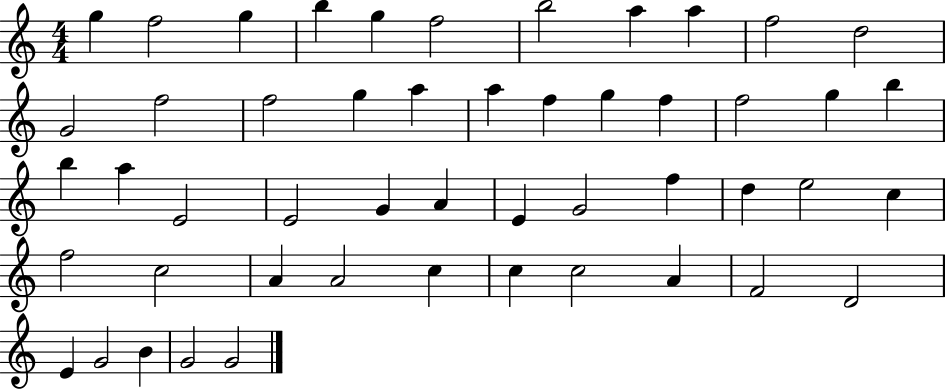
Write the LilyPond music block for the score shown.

{
  \clef treble
  \numericTimeSignature
  \time 4/4
  \key c \major
  g''4 f''2 g''4 | b''4 g''4 f''2 | b''2 a''4 a''4 | f''2 d''2 | \break g'2 f''2 | f''2 g''4 a''4 | a''4 f''4 g''4 f''4 | f''2 g''4 b''4 | \break b''4 a''4 e'2 | e'2 g'4 a'4 | e'4 g'2 f''4 | d''4 e''2 c''4 | \break f''2 c''2 | a'4 a'2 c''4 | c''4 c''2 a'4 | f'2 d'2 | \break e'4 g'2 b'4 | g'2 g'2 | \bar "|."
}